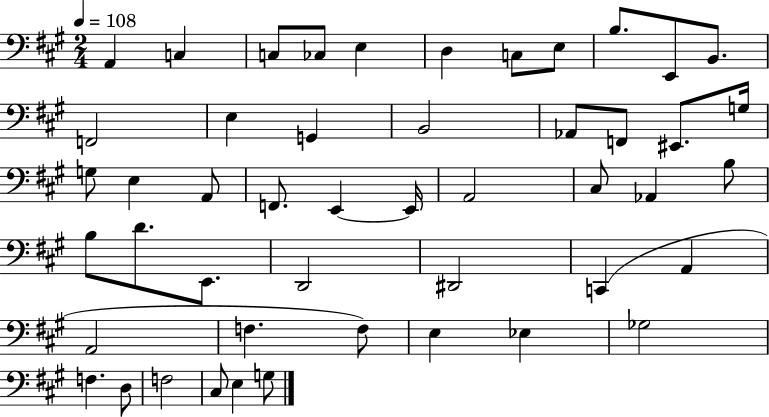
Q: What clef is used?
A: bass